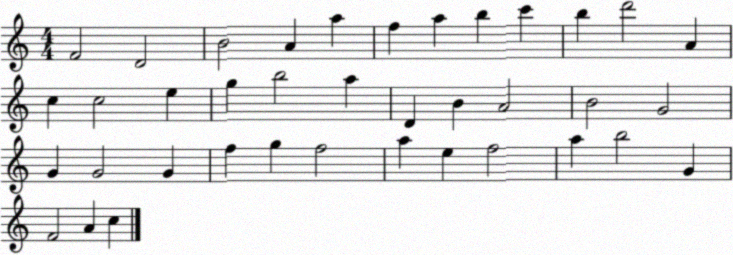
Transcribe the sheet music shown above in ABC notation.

X:1
T:
M:4/4
L:1/8
K:C
F4 D4 | B4 A2 a2 | f2 a2 b2 c'2 | b2 d'4 A2 |
c2 c4 e2 | g2 b4 a2 | D2 B2 A4 | B4 G4 |
G2 G4 G2 | f2 g2 f4 | a2 e2 f4 | a2 b4 G2 |
F4 A2 c2 |]